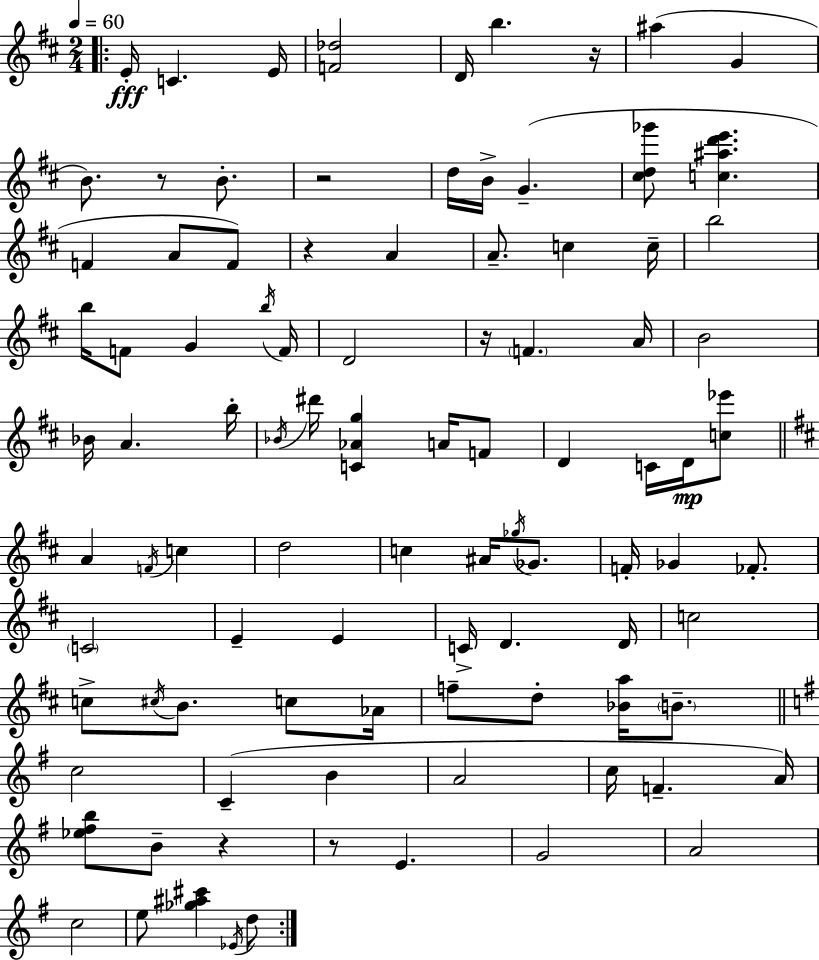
E4/s C4/q. E4/s [F4,Db5]/h D4/s B5/q. R/s A#5/q G4/q B4/e. R/e B4/e. R/h D5/s B4/s G4/q. [C#5,D5,Gb6]/e [C5,A#5,D6,E6]/q. F4/q A4/e F4/e R/q A4/q A4/e. C5/q C5/s B5/h B5/s F4/e G4/q {B5/s} F4/s D4/h R/s F4/q. A4/s B4/h Bb4/s A4/q. B5/s {Bb4/s} D#6/s [C4,Ab4,G5]/q A4/s F4/e D4/q C4/s D4/s [C5,Eb6]/e A4/q {F4/s} C5/q D5/h C5/q A#4/s {Gb5/s} Gb4/e. F4/s Gb4/q Fb4/e. C4/h E4/q E4/q C4/s D4/q. D4/s C5/h C5/e {C#5/s} B4/e. C5/e Ab4/s F5/e D5/e [Bb4,A5]/s B4/e. C5/h C4/q B4/q A4/h C5/s F4/q. A4/s [Eb5,F#5,B5]/e B4/e R/q R/e E4/q. G4/h A4/h C5/h E5/e [Gb5,A#5,C#6]/q {Eb4/s} D5/e